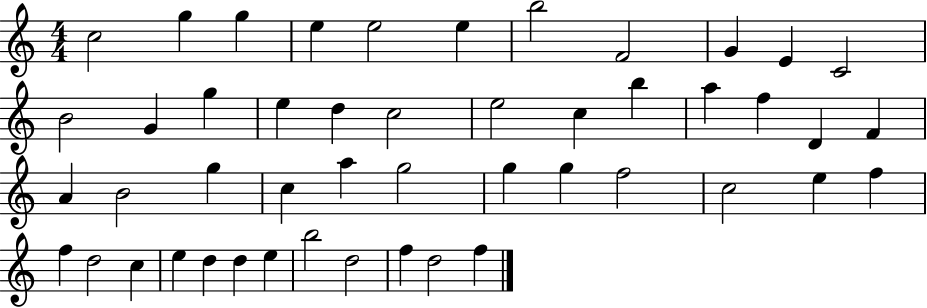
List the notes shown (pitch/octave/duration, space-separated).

C5/h G5/q G5/q E5/q E5/h E5/q B5/h F4/h G4/q E4/q C4/h B4/h G4/q G5/q E5/q D5/q C5/h E5/h C5/q B5/q A5/q F5/q D4/q F4/q A4/q B4/h G5/q C5/q A5/q G5/h G5/q G5/q F5/h C5/h E5/q F5/q F5/q D5/h C5/q E5/q D5/q D5/q E5/q B5/h D5/h F5/q D5/h F5/q